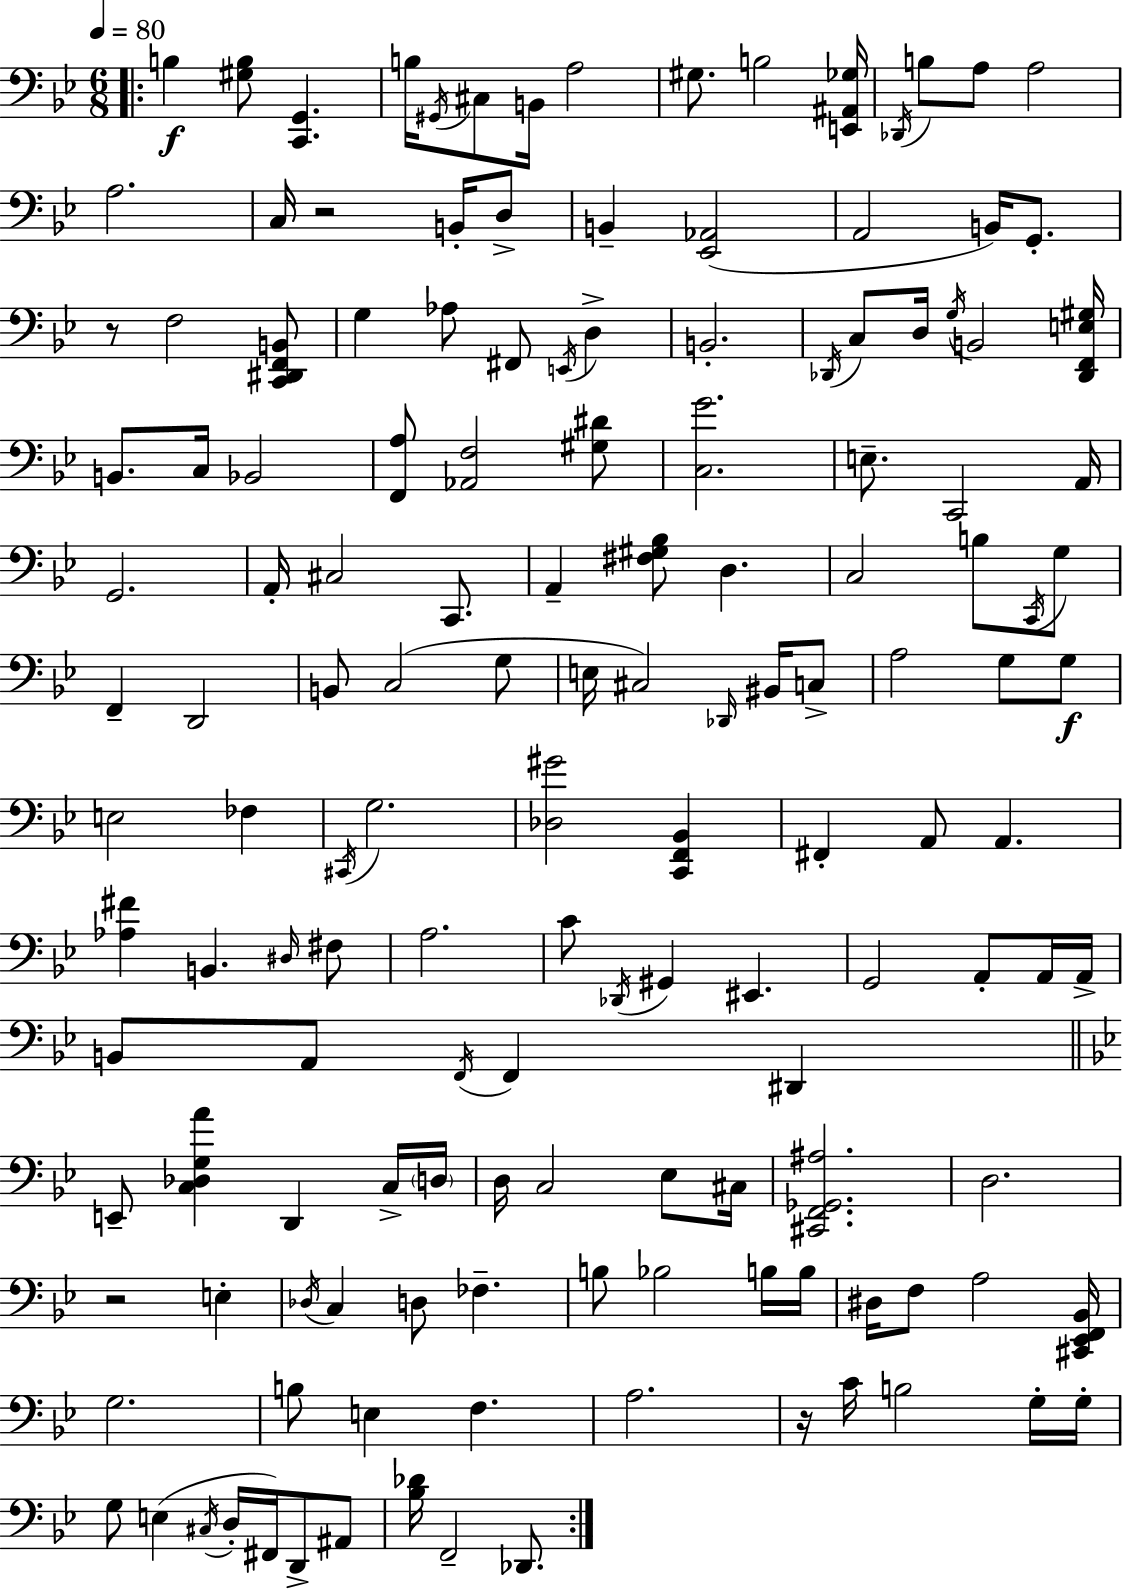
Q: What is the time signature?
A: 6/8